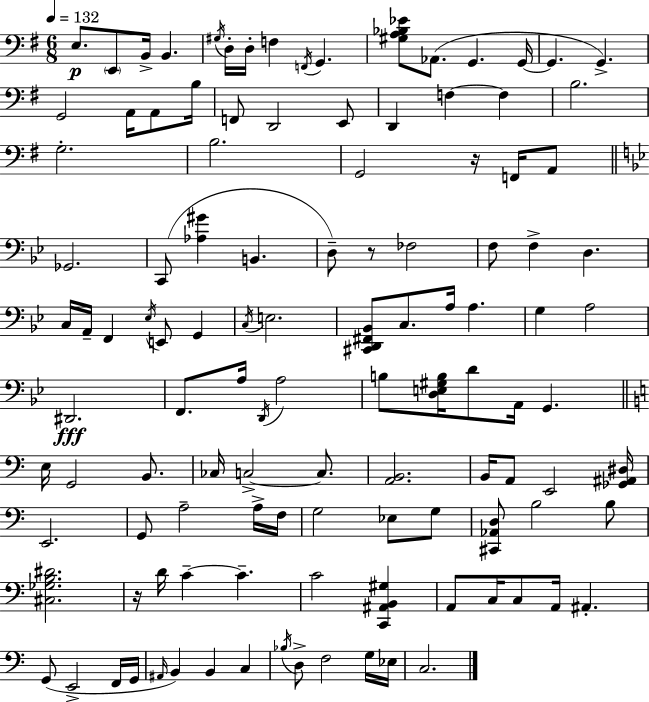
E3/e. E2/e B2/s B2/q. {G#3/s} D3/s D3/s F3/q {F2/s} G2/q. [G#3,A3,Bb3,Eb4]/e Ab2/e. G2/q. G2/s G2/q. G2/q. G2/h A2/s A2/e B3/s F2/e D2/h E2/e D2/q F3/q F3/q B3/h. G3/h. B3/h. G2/h R/s F2/s A2/e Gb2/h. C2/e [Ab3,G#4]/q B2/q. D3/e R/e Fb3/h F3/e F3/q D3/q. C3/s A2/s F2/q {Eb3/s} E2/e G2/q {C3/s} E3/h. [C#2,D2,F#2,Bb2]/e C3/e. A3/s A3/q. G3/q A3/h D#2/h. F2/e. A3/s {D2/s} A3/h B3/e [D3,E3,G#3,B3]/s D4/e A2/s G2/q. E3/s G2/h B2/e. Cb3/s C3/h C3/e. [A2,B2]/h. B2/s A2/e E2/h [Gb2,A#2,D#3]/s E2/h. G2/e A3/h A3/s F3/s G3/h Eb3/e G3/e [C#2,Ab2,D3]/e B3/h B3/e [C#3,Gb3,B3,D#4]/h. R/s D4/s C4/q C4/q. C4/h [C2,A#2,B2,G#3]/q A2/e C3/s C3/e A2/s A#2/q. G2/e E2/h F2/s G2/s {A#2/s} B2/q B2/q C3/q {Bb3/s} D3/e F3/h G3/s Eb3/s C3/h.